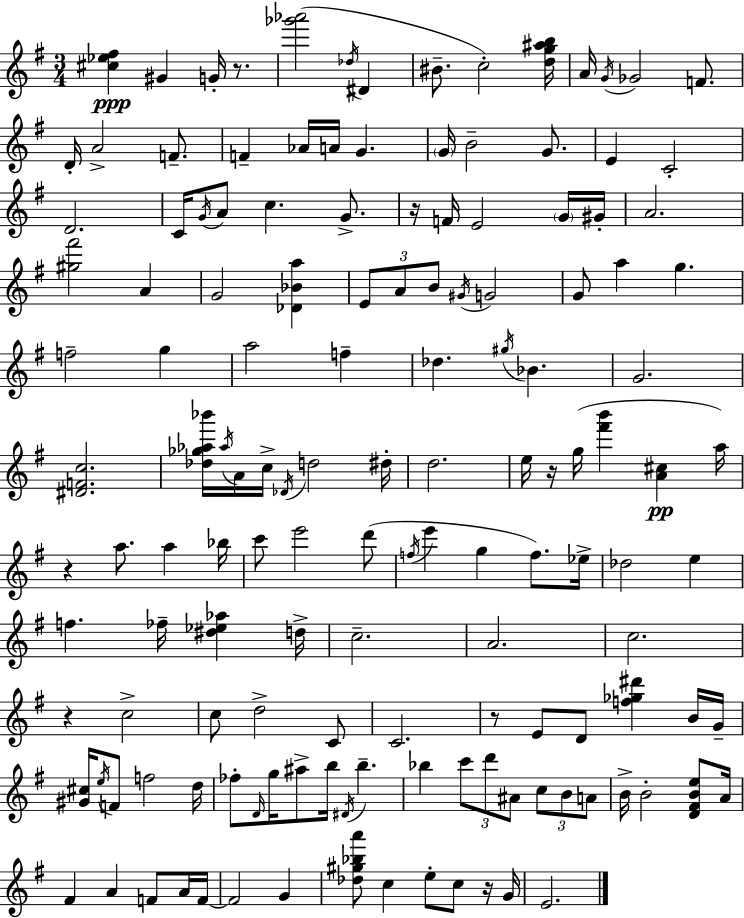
[C#5,Eb5,F#5]/q G#4/q G4/s R/e. [Gb6,Ab6]/h {Db5/s} D#4/q B#4/e. C5/h [D5,G5,A#5,B5]/s A4/s {G4/s} Gb4/h F4/e. D4/s A4/h F4/e. F4/q Ab4/s A4/s G4/q. G4/s B4/h G4/e. E4/q C4/h D4/h. C4/s {G4/s} A4/e C5/q. G4/e. R/s F4/s E4/h G4/s G#4/s A4/h. [G#5,F#6]/h A4/q G4/h [Db4,Bb4,A5]/q 3(E4/e A4/e B4/e) {G#4/s} G4/h G4/e A5/q G5/q. F5/h G5/q A5/h F5/q Db5/q. {G#5/s} Bb4/q. G4/h. [D#4,F4,C5]/h. [Db5,Gb5,Ab5,Bb6]/s {Ab5/s} A4/s C5/s {Db4/s} D5/h D#5/s D5/h. E5/s R/s G5/s [F#6,B6]/q [A4,C#5]/q A5/s R/q A5/e. A5/q Bb5/s C6/e E6/h D6/e {F5/s} E6/q G5/q F5/e. Eb5/s Db5/h E5/q F5/q. Fb5/s [D#5,Eb5,Ab5]/q D5/s C5/h. A4/h. C5/h. R/q C5/h C5/e D5/h C4/e C4/h. R/e E4/e D4/e [F5,Gb5,D#6]/q B4/s G4/s [G#4,C#5]/s {E5/s} F4/e F5/h D5/s Fb5/e {D4/s} G5/s A#5/e B5/s {D#4/s} B5/q. Bb5/q 3(C6/e D6/e A#4/e) 3(C5/e B4/e A4/e) B4/s B4/h [D4,F#4,B4,E5]/e A4/s F#4/q A4/q F4/e A4/s F4/s F4/h G4/q [Db5,G#5,Bb5,A6]/e C5/q E5/e C5/e R/s G4/s E4/h.